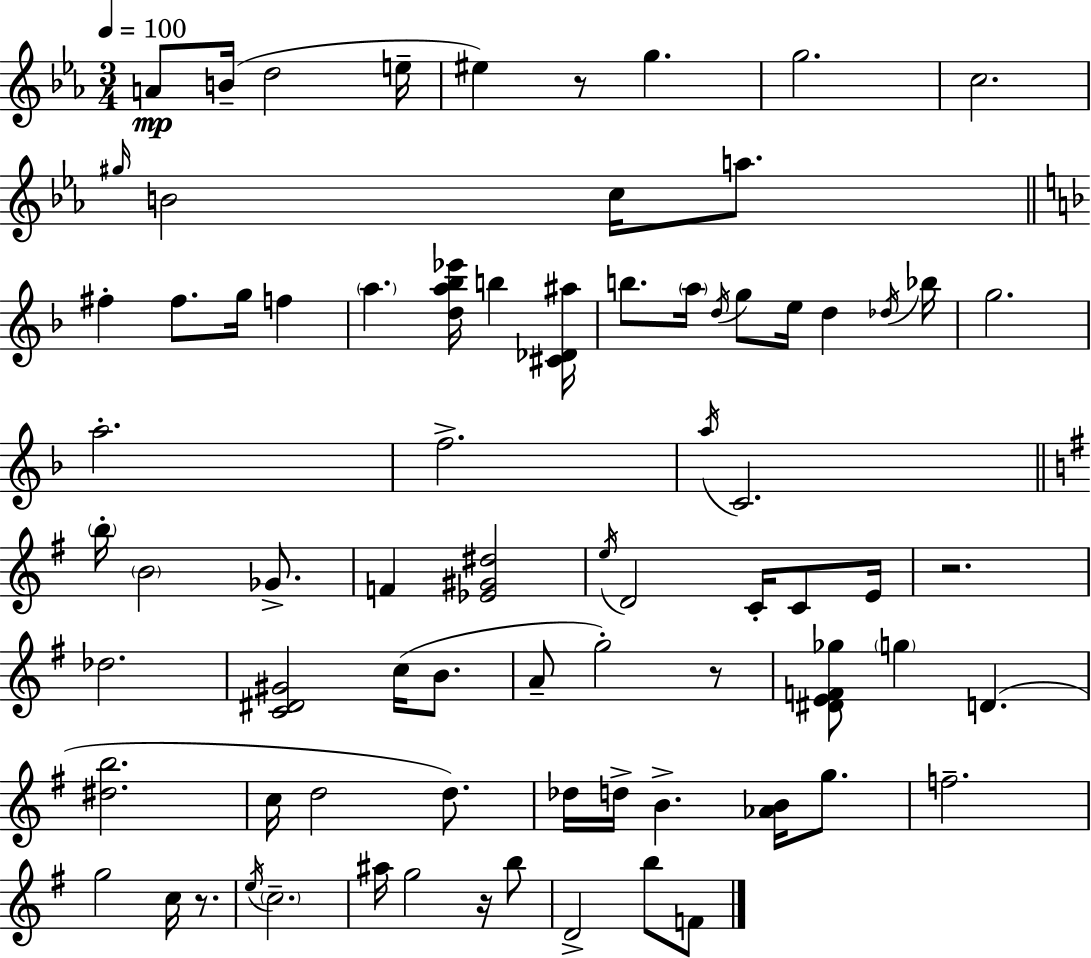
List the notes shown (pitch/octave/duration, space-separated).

A4/e B4/s D5/h E5/s E#5/q R/e G5/q. G5/h. C5/h. {G#5/s} B4/h C5/s A5/e. F#5/q F#5/e. G5/s F5/q A5/q. [D5,A5,Bb5,Eb6]/s B5/q [C#4,Db4,A#5]/s B5/e. A5/s {D5/s} G5/e E5/s D5/q {Db5/s} Bb5/s G5/h. A5/h. F5/h. {A5/s} C4/h. B5/s B4/h Gb4/e. F4/q [Eb4,G#4,D#5]/h {E5/s} D4/h C4/s C4/e E4/s R/h. Db5/h. [C4,D#4,G#4]/h C5/s B4/e. A4/e G5/h R/e [D#4,E4,F4,Gb5]/e G5/q D4/q. [D#5,B5]/h. C5/s D5/h D5/e. Db5/s D5/s B4/q. [Ab4,B4]/s G5/e. F5/h. G5/h C5/s R/e. {E5/s} C5/h. A#5/s G5/h R/s B5/e D4/h B5/e F4/e